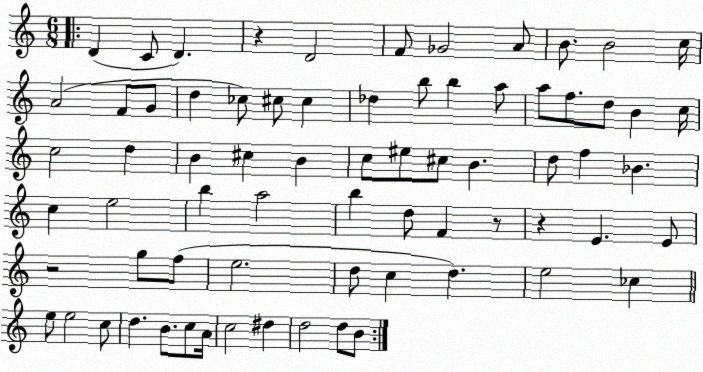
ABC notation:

X:1
T:
M:6/8
L:1/8
K:C
|: (D2 C D3) | z2 D4 | F _G4 A | B3/2 B4 c/2 |
(A4 F G | d2 _c) ^c ^c2 | _d2 b b2 a | a f3/2 d B2 c/2 |
c4 d2 | B2 ^c2 B2 | c ^e ^c B3 | d f2 _B3 |
c2 e4 | b2 a4 | b2 d F2 z | z2 E3 E |
z4 g (f | e6 | d c2 d3) | e4 _c2 ||
K:Am
e e4 c | d3 B3/2 c A/2 | c4 ^d2 | d4 d B :|